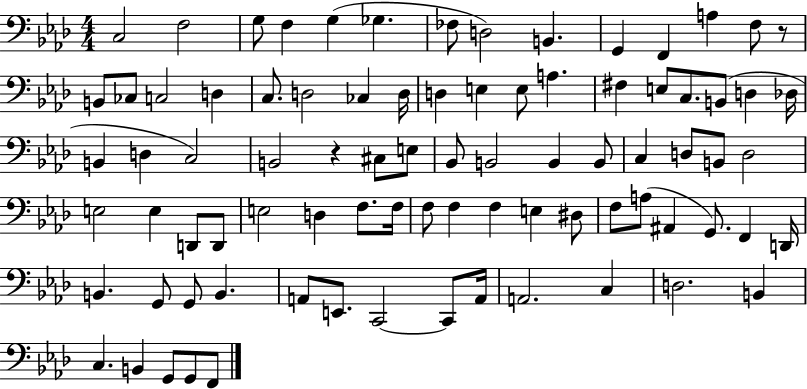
X:1
T:
M:4/4
L:1/8
K:Ab clef=bass
C,4 F,4 | G, F,2 (G,2 _G,3 | _F, =D,4) =B,,3 | G,,2 F,,2 =A,2 F, z |
=B,, _C, =C,4 =D,2 | C,3/2 =D,4 _C,2 =D,/2 | =D,2 =E,2 =E, =A,3 | ^F,2 =E, C,3/2 (=B,, =D,2 _D,/2 |
=B,,2 =D,2 C,4) | =B,,4 z2 ^C, =E, | B,, =B,,4 =B,,2 =B,, | C,2 =D, =B,, =D,4 |
=E,4 =E,2 =D,, =D,, | =E,4 =D,2 F,3/2 F,/2 | F, F,2 F,2 =E,2 ^D, | F, (=A, ^A,,2 G,,3/2) F,,2 =D,,/2 |
=B,,3 G,, G,, =B,,3 | =A,, =E,,3/2 C,,4- C,, =A,,/2 | =A,,6 C,2 | =D,6 =B,,2 |
C,3 =B,,2 G,, G,, F,, |]